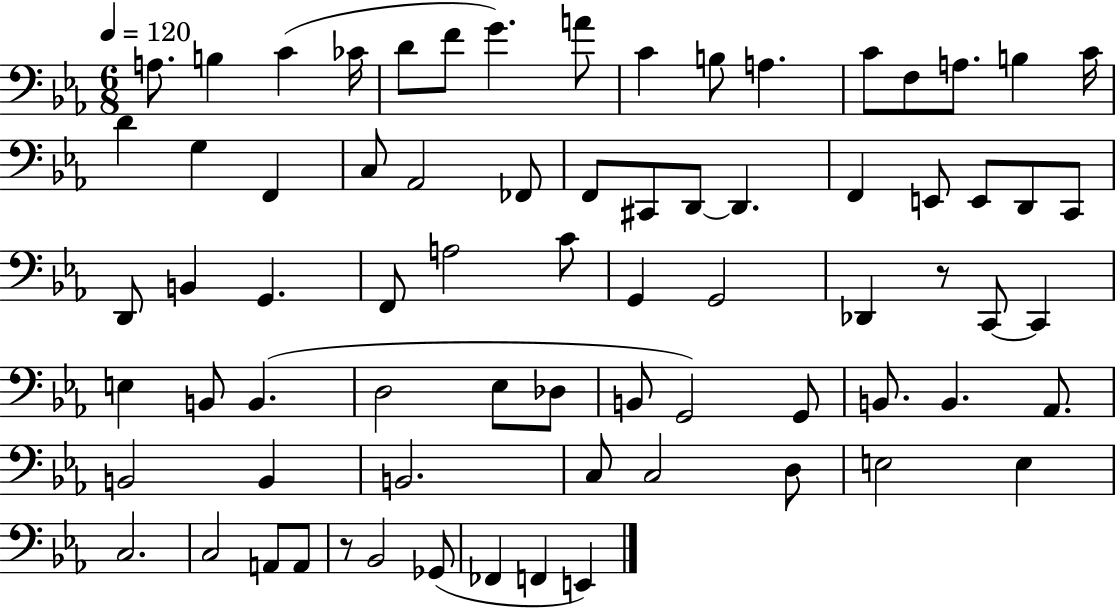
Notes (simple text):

A3/e. B3/q C4/q Cb4/s D4/e F4/e G4/q. A4/e C4/q B3/e A3/q. C4/e F3/e A3/e. B3/q C4/s D4/q G3/q F2/q C3/e Ab2/h Fb2/e F2/e C#2/e D2/e D2/q. F2/q E2/e E2/e D2/e C2/e D2/e B2/q G2/q. F2/e A3/h C4/e G2/q G2/h Db2/q R/e C2/e C2/q E3/q B2/e B2/q. D3/h Eb3/e Db3/e B2/e G2/h G2/e B2/e. B2/q. Ab2/e. B2/h B2/q B2/h. C3/e C3/h D3/e E3/h E3/q C3/h. C3/h A2/e A2/e R/e Bb2/h Gb2/e Fb2/q F2/q E2/q